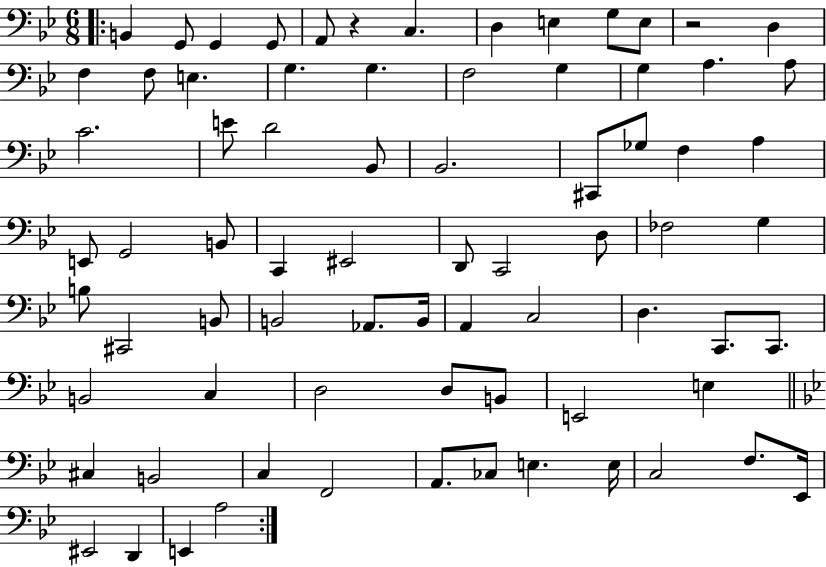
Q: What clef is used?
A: bass